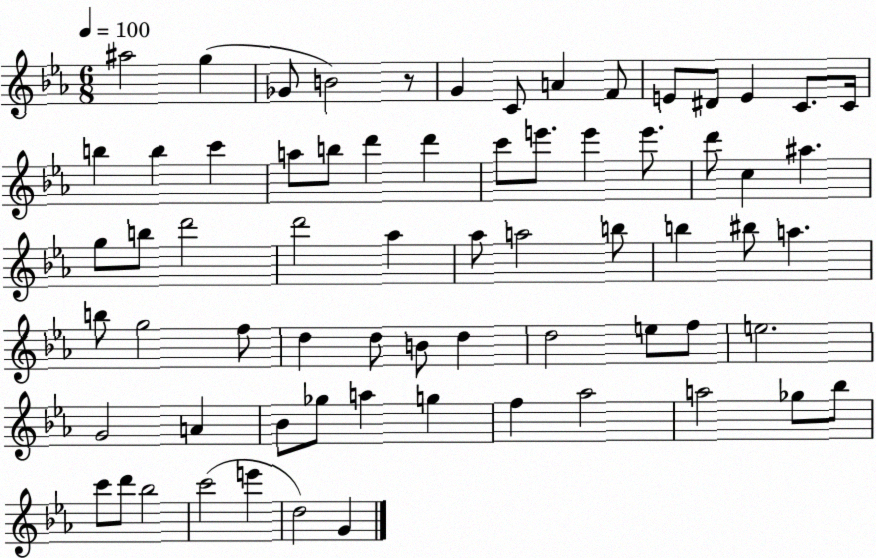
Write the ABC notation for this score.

X:1
T:
M:6/8
L:1/8
Q:1/4=100
K:Eb
^a4 (g2 | _G =B4) z | G2 C =A2 F | =E ^D =E2 C3/2 C/2 |
=b2 =b2 c'2 | =a =b d'2 d'2 | c' =e'3/2 =e'2 =e'3/2 | d' c2 ^a3 |
g =b d'4 | d'4 a2 | a =a4 =b | =b2 ^b =a3 |
=b g4 f | d2 d =B d2 | d4 =e f | =e6 |
G4 =A2 | B _g =a2 =g2 | f2 a4 | =a4 _g b |
c' d' b4 | (c'4 =e'2 | d4) G2 |]